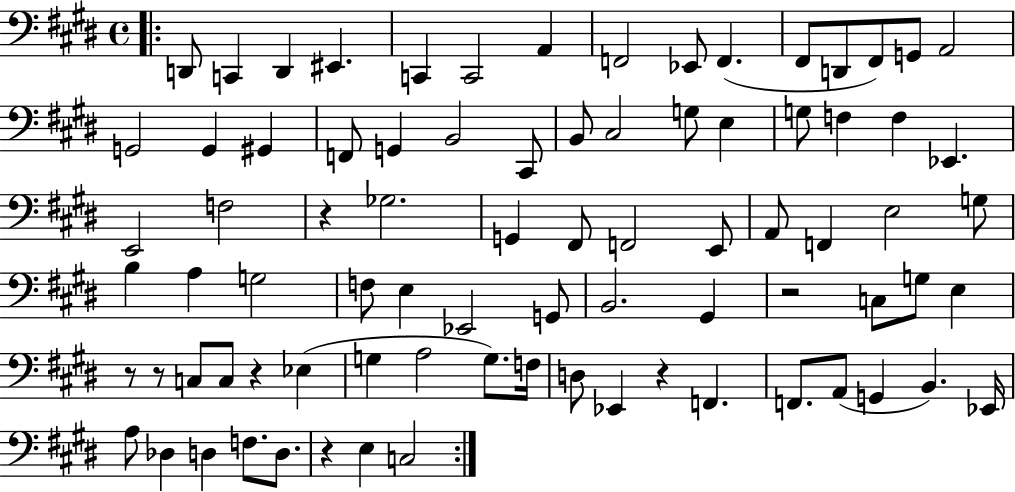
{
  \clef bass
  \time 4/4
  \defaultTimeSignature
  \key e \major
  \repeat volta 2 { \bar ".|:" d,8 c,4 d,4 eis,4. | c,4 c,2 a,4 | f,2 ees,8 f,4.( | fis,8 d,8 fis,8) g,8 a,2 | \break g,2 g,4 gis,4 | f,8 g,4 b,2 cis,8 | b,8 cis2 g8 e4 | g8 f4 f4 ees,4. | \break e,2 f2 | r4 ges2. | g,4 fis,8 f,2 e,8 | a,8 f,4 e2 g8 | \break b4 a4 g2 | f8 e4 ees,2 g,8 | b,2. gis,4 | r2 c8 g8 e4 | \break r8 r8 c8 c8 r4 ees4( | g4 a2 g8.) f16 | d8 ees,4 r4 f,4. | f,8. a,8( g,4 b,4.) ees,16 | \break a8 des4 d4 f8. d8. | r4 e4 c2 | }
}